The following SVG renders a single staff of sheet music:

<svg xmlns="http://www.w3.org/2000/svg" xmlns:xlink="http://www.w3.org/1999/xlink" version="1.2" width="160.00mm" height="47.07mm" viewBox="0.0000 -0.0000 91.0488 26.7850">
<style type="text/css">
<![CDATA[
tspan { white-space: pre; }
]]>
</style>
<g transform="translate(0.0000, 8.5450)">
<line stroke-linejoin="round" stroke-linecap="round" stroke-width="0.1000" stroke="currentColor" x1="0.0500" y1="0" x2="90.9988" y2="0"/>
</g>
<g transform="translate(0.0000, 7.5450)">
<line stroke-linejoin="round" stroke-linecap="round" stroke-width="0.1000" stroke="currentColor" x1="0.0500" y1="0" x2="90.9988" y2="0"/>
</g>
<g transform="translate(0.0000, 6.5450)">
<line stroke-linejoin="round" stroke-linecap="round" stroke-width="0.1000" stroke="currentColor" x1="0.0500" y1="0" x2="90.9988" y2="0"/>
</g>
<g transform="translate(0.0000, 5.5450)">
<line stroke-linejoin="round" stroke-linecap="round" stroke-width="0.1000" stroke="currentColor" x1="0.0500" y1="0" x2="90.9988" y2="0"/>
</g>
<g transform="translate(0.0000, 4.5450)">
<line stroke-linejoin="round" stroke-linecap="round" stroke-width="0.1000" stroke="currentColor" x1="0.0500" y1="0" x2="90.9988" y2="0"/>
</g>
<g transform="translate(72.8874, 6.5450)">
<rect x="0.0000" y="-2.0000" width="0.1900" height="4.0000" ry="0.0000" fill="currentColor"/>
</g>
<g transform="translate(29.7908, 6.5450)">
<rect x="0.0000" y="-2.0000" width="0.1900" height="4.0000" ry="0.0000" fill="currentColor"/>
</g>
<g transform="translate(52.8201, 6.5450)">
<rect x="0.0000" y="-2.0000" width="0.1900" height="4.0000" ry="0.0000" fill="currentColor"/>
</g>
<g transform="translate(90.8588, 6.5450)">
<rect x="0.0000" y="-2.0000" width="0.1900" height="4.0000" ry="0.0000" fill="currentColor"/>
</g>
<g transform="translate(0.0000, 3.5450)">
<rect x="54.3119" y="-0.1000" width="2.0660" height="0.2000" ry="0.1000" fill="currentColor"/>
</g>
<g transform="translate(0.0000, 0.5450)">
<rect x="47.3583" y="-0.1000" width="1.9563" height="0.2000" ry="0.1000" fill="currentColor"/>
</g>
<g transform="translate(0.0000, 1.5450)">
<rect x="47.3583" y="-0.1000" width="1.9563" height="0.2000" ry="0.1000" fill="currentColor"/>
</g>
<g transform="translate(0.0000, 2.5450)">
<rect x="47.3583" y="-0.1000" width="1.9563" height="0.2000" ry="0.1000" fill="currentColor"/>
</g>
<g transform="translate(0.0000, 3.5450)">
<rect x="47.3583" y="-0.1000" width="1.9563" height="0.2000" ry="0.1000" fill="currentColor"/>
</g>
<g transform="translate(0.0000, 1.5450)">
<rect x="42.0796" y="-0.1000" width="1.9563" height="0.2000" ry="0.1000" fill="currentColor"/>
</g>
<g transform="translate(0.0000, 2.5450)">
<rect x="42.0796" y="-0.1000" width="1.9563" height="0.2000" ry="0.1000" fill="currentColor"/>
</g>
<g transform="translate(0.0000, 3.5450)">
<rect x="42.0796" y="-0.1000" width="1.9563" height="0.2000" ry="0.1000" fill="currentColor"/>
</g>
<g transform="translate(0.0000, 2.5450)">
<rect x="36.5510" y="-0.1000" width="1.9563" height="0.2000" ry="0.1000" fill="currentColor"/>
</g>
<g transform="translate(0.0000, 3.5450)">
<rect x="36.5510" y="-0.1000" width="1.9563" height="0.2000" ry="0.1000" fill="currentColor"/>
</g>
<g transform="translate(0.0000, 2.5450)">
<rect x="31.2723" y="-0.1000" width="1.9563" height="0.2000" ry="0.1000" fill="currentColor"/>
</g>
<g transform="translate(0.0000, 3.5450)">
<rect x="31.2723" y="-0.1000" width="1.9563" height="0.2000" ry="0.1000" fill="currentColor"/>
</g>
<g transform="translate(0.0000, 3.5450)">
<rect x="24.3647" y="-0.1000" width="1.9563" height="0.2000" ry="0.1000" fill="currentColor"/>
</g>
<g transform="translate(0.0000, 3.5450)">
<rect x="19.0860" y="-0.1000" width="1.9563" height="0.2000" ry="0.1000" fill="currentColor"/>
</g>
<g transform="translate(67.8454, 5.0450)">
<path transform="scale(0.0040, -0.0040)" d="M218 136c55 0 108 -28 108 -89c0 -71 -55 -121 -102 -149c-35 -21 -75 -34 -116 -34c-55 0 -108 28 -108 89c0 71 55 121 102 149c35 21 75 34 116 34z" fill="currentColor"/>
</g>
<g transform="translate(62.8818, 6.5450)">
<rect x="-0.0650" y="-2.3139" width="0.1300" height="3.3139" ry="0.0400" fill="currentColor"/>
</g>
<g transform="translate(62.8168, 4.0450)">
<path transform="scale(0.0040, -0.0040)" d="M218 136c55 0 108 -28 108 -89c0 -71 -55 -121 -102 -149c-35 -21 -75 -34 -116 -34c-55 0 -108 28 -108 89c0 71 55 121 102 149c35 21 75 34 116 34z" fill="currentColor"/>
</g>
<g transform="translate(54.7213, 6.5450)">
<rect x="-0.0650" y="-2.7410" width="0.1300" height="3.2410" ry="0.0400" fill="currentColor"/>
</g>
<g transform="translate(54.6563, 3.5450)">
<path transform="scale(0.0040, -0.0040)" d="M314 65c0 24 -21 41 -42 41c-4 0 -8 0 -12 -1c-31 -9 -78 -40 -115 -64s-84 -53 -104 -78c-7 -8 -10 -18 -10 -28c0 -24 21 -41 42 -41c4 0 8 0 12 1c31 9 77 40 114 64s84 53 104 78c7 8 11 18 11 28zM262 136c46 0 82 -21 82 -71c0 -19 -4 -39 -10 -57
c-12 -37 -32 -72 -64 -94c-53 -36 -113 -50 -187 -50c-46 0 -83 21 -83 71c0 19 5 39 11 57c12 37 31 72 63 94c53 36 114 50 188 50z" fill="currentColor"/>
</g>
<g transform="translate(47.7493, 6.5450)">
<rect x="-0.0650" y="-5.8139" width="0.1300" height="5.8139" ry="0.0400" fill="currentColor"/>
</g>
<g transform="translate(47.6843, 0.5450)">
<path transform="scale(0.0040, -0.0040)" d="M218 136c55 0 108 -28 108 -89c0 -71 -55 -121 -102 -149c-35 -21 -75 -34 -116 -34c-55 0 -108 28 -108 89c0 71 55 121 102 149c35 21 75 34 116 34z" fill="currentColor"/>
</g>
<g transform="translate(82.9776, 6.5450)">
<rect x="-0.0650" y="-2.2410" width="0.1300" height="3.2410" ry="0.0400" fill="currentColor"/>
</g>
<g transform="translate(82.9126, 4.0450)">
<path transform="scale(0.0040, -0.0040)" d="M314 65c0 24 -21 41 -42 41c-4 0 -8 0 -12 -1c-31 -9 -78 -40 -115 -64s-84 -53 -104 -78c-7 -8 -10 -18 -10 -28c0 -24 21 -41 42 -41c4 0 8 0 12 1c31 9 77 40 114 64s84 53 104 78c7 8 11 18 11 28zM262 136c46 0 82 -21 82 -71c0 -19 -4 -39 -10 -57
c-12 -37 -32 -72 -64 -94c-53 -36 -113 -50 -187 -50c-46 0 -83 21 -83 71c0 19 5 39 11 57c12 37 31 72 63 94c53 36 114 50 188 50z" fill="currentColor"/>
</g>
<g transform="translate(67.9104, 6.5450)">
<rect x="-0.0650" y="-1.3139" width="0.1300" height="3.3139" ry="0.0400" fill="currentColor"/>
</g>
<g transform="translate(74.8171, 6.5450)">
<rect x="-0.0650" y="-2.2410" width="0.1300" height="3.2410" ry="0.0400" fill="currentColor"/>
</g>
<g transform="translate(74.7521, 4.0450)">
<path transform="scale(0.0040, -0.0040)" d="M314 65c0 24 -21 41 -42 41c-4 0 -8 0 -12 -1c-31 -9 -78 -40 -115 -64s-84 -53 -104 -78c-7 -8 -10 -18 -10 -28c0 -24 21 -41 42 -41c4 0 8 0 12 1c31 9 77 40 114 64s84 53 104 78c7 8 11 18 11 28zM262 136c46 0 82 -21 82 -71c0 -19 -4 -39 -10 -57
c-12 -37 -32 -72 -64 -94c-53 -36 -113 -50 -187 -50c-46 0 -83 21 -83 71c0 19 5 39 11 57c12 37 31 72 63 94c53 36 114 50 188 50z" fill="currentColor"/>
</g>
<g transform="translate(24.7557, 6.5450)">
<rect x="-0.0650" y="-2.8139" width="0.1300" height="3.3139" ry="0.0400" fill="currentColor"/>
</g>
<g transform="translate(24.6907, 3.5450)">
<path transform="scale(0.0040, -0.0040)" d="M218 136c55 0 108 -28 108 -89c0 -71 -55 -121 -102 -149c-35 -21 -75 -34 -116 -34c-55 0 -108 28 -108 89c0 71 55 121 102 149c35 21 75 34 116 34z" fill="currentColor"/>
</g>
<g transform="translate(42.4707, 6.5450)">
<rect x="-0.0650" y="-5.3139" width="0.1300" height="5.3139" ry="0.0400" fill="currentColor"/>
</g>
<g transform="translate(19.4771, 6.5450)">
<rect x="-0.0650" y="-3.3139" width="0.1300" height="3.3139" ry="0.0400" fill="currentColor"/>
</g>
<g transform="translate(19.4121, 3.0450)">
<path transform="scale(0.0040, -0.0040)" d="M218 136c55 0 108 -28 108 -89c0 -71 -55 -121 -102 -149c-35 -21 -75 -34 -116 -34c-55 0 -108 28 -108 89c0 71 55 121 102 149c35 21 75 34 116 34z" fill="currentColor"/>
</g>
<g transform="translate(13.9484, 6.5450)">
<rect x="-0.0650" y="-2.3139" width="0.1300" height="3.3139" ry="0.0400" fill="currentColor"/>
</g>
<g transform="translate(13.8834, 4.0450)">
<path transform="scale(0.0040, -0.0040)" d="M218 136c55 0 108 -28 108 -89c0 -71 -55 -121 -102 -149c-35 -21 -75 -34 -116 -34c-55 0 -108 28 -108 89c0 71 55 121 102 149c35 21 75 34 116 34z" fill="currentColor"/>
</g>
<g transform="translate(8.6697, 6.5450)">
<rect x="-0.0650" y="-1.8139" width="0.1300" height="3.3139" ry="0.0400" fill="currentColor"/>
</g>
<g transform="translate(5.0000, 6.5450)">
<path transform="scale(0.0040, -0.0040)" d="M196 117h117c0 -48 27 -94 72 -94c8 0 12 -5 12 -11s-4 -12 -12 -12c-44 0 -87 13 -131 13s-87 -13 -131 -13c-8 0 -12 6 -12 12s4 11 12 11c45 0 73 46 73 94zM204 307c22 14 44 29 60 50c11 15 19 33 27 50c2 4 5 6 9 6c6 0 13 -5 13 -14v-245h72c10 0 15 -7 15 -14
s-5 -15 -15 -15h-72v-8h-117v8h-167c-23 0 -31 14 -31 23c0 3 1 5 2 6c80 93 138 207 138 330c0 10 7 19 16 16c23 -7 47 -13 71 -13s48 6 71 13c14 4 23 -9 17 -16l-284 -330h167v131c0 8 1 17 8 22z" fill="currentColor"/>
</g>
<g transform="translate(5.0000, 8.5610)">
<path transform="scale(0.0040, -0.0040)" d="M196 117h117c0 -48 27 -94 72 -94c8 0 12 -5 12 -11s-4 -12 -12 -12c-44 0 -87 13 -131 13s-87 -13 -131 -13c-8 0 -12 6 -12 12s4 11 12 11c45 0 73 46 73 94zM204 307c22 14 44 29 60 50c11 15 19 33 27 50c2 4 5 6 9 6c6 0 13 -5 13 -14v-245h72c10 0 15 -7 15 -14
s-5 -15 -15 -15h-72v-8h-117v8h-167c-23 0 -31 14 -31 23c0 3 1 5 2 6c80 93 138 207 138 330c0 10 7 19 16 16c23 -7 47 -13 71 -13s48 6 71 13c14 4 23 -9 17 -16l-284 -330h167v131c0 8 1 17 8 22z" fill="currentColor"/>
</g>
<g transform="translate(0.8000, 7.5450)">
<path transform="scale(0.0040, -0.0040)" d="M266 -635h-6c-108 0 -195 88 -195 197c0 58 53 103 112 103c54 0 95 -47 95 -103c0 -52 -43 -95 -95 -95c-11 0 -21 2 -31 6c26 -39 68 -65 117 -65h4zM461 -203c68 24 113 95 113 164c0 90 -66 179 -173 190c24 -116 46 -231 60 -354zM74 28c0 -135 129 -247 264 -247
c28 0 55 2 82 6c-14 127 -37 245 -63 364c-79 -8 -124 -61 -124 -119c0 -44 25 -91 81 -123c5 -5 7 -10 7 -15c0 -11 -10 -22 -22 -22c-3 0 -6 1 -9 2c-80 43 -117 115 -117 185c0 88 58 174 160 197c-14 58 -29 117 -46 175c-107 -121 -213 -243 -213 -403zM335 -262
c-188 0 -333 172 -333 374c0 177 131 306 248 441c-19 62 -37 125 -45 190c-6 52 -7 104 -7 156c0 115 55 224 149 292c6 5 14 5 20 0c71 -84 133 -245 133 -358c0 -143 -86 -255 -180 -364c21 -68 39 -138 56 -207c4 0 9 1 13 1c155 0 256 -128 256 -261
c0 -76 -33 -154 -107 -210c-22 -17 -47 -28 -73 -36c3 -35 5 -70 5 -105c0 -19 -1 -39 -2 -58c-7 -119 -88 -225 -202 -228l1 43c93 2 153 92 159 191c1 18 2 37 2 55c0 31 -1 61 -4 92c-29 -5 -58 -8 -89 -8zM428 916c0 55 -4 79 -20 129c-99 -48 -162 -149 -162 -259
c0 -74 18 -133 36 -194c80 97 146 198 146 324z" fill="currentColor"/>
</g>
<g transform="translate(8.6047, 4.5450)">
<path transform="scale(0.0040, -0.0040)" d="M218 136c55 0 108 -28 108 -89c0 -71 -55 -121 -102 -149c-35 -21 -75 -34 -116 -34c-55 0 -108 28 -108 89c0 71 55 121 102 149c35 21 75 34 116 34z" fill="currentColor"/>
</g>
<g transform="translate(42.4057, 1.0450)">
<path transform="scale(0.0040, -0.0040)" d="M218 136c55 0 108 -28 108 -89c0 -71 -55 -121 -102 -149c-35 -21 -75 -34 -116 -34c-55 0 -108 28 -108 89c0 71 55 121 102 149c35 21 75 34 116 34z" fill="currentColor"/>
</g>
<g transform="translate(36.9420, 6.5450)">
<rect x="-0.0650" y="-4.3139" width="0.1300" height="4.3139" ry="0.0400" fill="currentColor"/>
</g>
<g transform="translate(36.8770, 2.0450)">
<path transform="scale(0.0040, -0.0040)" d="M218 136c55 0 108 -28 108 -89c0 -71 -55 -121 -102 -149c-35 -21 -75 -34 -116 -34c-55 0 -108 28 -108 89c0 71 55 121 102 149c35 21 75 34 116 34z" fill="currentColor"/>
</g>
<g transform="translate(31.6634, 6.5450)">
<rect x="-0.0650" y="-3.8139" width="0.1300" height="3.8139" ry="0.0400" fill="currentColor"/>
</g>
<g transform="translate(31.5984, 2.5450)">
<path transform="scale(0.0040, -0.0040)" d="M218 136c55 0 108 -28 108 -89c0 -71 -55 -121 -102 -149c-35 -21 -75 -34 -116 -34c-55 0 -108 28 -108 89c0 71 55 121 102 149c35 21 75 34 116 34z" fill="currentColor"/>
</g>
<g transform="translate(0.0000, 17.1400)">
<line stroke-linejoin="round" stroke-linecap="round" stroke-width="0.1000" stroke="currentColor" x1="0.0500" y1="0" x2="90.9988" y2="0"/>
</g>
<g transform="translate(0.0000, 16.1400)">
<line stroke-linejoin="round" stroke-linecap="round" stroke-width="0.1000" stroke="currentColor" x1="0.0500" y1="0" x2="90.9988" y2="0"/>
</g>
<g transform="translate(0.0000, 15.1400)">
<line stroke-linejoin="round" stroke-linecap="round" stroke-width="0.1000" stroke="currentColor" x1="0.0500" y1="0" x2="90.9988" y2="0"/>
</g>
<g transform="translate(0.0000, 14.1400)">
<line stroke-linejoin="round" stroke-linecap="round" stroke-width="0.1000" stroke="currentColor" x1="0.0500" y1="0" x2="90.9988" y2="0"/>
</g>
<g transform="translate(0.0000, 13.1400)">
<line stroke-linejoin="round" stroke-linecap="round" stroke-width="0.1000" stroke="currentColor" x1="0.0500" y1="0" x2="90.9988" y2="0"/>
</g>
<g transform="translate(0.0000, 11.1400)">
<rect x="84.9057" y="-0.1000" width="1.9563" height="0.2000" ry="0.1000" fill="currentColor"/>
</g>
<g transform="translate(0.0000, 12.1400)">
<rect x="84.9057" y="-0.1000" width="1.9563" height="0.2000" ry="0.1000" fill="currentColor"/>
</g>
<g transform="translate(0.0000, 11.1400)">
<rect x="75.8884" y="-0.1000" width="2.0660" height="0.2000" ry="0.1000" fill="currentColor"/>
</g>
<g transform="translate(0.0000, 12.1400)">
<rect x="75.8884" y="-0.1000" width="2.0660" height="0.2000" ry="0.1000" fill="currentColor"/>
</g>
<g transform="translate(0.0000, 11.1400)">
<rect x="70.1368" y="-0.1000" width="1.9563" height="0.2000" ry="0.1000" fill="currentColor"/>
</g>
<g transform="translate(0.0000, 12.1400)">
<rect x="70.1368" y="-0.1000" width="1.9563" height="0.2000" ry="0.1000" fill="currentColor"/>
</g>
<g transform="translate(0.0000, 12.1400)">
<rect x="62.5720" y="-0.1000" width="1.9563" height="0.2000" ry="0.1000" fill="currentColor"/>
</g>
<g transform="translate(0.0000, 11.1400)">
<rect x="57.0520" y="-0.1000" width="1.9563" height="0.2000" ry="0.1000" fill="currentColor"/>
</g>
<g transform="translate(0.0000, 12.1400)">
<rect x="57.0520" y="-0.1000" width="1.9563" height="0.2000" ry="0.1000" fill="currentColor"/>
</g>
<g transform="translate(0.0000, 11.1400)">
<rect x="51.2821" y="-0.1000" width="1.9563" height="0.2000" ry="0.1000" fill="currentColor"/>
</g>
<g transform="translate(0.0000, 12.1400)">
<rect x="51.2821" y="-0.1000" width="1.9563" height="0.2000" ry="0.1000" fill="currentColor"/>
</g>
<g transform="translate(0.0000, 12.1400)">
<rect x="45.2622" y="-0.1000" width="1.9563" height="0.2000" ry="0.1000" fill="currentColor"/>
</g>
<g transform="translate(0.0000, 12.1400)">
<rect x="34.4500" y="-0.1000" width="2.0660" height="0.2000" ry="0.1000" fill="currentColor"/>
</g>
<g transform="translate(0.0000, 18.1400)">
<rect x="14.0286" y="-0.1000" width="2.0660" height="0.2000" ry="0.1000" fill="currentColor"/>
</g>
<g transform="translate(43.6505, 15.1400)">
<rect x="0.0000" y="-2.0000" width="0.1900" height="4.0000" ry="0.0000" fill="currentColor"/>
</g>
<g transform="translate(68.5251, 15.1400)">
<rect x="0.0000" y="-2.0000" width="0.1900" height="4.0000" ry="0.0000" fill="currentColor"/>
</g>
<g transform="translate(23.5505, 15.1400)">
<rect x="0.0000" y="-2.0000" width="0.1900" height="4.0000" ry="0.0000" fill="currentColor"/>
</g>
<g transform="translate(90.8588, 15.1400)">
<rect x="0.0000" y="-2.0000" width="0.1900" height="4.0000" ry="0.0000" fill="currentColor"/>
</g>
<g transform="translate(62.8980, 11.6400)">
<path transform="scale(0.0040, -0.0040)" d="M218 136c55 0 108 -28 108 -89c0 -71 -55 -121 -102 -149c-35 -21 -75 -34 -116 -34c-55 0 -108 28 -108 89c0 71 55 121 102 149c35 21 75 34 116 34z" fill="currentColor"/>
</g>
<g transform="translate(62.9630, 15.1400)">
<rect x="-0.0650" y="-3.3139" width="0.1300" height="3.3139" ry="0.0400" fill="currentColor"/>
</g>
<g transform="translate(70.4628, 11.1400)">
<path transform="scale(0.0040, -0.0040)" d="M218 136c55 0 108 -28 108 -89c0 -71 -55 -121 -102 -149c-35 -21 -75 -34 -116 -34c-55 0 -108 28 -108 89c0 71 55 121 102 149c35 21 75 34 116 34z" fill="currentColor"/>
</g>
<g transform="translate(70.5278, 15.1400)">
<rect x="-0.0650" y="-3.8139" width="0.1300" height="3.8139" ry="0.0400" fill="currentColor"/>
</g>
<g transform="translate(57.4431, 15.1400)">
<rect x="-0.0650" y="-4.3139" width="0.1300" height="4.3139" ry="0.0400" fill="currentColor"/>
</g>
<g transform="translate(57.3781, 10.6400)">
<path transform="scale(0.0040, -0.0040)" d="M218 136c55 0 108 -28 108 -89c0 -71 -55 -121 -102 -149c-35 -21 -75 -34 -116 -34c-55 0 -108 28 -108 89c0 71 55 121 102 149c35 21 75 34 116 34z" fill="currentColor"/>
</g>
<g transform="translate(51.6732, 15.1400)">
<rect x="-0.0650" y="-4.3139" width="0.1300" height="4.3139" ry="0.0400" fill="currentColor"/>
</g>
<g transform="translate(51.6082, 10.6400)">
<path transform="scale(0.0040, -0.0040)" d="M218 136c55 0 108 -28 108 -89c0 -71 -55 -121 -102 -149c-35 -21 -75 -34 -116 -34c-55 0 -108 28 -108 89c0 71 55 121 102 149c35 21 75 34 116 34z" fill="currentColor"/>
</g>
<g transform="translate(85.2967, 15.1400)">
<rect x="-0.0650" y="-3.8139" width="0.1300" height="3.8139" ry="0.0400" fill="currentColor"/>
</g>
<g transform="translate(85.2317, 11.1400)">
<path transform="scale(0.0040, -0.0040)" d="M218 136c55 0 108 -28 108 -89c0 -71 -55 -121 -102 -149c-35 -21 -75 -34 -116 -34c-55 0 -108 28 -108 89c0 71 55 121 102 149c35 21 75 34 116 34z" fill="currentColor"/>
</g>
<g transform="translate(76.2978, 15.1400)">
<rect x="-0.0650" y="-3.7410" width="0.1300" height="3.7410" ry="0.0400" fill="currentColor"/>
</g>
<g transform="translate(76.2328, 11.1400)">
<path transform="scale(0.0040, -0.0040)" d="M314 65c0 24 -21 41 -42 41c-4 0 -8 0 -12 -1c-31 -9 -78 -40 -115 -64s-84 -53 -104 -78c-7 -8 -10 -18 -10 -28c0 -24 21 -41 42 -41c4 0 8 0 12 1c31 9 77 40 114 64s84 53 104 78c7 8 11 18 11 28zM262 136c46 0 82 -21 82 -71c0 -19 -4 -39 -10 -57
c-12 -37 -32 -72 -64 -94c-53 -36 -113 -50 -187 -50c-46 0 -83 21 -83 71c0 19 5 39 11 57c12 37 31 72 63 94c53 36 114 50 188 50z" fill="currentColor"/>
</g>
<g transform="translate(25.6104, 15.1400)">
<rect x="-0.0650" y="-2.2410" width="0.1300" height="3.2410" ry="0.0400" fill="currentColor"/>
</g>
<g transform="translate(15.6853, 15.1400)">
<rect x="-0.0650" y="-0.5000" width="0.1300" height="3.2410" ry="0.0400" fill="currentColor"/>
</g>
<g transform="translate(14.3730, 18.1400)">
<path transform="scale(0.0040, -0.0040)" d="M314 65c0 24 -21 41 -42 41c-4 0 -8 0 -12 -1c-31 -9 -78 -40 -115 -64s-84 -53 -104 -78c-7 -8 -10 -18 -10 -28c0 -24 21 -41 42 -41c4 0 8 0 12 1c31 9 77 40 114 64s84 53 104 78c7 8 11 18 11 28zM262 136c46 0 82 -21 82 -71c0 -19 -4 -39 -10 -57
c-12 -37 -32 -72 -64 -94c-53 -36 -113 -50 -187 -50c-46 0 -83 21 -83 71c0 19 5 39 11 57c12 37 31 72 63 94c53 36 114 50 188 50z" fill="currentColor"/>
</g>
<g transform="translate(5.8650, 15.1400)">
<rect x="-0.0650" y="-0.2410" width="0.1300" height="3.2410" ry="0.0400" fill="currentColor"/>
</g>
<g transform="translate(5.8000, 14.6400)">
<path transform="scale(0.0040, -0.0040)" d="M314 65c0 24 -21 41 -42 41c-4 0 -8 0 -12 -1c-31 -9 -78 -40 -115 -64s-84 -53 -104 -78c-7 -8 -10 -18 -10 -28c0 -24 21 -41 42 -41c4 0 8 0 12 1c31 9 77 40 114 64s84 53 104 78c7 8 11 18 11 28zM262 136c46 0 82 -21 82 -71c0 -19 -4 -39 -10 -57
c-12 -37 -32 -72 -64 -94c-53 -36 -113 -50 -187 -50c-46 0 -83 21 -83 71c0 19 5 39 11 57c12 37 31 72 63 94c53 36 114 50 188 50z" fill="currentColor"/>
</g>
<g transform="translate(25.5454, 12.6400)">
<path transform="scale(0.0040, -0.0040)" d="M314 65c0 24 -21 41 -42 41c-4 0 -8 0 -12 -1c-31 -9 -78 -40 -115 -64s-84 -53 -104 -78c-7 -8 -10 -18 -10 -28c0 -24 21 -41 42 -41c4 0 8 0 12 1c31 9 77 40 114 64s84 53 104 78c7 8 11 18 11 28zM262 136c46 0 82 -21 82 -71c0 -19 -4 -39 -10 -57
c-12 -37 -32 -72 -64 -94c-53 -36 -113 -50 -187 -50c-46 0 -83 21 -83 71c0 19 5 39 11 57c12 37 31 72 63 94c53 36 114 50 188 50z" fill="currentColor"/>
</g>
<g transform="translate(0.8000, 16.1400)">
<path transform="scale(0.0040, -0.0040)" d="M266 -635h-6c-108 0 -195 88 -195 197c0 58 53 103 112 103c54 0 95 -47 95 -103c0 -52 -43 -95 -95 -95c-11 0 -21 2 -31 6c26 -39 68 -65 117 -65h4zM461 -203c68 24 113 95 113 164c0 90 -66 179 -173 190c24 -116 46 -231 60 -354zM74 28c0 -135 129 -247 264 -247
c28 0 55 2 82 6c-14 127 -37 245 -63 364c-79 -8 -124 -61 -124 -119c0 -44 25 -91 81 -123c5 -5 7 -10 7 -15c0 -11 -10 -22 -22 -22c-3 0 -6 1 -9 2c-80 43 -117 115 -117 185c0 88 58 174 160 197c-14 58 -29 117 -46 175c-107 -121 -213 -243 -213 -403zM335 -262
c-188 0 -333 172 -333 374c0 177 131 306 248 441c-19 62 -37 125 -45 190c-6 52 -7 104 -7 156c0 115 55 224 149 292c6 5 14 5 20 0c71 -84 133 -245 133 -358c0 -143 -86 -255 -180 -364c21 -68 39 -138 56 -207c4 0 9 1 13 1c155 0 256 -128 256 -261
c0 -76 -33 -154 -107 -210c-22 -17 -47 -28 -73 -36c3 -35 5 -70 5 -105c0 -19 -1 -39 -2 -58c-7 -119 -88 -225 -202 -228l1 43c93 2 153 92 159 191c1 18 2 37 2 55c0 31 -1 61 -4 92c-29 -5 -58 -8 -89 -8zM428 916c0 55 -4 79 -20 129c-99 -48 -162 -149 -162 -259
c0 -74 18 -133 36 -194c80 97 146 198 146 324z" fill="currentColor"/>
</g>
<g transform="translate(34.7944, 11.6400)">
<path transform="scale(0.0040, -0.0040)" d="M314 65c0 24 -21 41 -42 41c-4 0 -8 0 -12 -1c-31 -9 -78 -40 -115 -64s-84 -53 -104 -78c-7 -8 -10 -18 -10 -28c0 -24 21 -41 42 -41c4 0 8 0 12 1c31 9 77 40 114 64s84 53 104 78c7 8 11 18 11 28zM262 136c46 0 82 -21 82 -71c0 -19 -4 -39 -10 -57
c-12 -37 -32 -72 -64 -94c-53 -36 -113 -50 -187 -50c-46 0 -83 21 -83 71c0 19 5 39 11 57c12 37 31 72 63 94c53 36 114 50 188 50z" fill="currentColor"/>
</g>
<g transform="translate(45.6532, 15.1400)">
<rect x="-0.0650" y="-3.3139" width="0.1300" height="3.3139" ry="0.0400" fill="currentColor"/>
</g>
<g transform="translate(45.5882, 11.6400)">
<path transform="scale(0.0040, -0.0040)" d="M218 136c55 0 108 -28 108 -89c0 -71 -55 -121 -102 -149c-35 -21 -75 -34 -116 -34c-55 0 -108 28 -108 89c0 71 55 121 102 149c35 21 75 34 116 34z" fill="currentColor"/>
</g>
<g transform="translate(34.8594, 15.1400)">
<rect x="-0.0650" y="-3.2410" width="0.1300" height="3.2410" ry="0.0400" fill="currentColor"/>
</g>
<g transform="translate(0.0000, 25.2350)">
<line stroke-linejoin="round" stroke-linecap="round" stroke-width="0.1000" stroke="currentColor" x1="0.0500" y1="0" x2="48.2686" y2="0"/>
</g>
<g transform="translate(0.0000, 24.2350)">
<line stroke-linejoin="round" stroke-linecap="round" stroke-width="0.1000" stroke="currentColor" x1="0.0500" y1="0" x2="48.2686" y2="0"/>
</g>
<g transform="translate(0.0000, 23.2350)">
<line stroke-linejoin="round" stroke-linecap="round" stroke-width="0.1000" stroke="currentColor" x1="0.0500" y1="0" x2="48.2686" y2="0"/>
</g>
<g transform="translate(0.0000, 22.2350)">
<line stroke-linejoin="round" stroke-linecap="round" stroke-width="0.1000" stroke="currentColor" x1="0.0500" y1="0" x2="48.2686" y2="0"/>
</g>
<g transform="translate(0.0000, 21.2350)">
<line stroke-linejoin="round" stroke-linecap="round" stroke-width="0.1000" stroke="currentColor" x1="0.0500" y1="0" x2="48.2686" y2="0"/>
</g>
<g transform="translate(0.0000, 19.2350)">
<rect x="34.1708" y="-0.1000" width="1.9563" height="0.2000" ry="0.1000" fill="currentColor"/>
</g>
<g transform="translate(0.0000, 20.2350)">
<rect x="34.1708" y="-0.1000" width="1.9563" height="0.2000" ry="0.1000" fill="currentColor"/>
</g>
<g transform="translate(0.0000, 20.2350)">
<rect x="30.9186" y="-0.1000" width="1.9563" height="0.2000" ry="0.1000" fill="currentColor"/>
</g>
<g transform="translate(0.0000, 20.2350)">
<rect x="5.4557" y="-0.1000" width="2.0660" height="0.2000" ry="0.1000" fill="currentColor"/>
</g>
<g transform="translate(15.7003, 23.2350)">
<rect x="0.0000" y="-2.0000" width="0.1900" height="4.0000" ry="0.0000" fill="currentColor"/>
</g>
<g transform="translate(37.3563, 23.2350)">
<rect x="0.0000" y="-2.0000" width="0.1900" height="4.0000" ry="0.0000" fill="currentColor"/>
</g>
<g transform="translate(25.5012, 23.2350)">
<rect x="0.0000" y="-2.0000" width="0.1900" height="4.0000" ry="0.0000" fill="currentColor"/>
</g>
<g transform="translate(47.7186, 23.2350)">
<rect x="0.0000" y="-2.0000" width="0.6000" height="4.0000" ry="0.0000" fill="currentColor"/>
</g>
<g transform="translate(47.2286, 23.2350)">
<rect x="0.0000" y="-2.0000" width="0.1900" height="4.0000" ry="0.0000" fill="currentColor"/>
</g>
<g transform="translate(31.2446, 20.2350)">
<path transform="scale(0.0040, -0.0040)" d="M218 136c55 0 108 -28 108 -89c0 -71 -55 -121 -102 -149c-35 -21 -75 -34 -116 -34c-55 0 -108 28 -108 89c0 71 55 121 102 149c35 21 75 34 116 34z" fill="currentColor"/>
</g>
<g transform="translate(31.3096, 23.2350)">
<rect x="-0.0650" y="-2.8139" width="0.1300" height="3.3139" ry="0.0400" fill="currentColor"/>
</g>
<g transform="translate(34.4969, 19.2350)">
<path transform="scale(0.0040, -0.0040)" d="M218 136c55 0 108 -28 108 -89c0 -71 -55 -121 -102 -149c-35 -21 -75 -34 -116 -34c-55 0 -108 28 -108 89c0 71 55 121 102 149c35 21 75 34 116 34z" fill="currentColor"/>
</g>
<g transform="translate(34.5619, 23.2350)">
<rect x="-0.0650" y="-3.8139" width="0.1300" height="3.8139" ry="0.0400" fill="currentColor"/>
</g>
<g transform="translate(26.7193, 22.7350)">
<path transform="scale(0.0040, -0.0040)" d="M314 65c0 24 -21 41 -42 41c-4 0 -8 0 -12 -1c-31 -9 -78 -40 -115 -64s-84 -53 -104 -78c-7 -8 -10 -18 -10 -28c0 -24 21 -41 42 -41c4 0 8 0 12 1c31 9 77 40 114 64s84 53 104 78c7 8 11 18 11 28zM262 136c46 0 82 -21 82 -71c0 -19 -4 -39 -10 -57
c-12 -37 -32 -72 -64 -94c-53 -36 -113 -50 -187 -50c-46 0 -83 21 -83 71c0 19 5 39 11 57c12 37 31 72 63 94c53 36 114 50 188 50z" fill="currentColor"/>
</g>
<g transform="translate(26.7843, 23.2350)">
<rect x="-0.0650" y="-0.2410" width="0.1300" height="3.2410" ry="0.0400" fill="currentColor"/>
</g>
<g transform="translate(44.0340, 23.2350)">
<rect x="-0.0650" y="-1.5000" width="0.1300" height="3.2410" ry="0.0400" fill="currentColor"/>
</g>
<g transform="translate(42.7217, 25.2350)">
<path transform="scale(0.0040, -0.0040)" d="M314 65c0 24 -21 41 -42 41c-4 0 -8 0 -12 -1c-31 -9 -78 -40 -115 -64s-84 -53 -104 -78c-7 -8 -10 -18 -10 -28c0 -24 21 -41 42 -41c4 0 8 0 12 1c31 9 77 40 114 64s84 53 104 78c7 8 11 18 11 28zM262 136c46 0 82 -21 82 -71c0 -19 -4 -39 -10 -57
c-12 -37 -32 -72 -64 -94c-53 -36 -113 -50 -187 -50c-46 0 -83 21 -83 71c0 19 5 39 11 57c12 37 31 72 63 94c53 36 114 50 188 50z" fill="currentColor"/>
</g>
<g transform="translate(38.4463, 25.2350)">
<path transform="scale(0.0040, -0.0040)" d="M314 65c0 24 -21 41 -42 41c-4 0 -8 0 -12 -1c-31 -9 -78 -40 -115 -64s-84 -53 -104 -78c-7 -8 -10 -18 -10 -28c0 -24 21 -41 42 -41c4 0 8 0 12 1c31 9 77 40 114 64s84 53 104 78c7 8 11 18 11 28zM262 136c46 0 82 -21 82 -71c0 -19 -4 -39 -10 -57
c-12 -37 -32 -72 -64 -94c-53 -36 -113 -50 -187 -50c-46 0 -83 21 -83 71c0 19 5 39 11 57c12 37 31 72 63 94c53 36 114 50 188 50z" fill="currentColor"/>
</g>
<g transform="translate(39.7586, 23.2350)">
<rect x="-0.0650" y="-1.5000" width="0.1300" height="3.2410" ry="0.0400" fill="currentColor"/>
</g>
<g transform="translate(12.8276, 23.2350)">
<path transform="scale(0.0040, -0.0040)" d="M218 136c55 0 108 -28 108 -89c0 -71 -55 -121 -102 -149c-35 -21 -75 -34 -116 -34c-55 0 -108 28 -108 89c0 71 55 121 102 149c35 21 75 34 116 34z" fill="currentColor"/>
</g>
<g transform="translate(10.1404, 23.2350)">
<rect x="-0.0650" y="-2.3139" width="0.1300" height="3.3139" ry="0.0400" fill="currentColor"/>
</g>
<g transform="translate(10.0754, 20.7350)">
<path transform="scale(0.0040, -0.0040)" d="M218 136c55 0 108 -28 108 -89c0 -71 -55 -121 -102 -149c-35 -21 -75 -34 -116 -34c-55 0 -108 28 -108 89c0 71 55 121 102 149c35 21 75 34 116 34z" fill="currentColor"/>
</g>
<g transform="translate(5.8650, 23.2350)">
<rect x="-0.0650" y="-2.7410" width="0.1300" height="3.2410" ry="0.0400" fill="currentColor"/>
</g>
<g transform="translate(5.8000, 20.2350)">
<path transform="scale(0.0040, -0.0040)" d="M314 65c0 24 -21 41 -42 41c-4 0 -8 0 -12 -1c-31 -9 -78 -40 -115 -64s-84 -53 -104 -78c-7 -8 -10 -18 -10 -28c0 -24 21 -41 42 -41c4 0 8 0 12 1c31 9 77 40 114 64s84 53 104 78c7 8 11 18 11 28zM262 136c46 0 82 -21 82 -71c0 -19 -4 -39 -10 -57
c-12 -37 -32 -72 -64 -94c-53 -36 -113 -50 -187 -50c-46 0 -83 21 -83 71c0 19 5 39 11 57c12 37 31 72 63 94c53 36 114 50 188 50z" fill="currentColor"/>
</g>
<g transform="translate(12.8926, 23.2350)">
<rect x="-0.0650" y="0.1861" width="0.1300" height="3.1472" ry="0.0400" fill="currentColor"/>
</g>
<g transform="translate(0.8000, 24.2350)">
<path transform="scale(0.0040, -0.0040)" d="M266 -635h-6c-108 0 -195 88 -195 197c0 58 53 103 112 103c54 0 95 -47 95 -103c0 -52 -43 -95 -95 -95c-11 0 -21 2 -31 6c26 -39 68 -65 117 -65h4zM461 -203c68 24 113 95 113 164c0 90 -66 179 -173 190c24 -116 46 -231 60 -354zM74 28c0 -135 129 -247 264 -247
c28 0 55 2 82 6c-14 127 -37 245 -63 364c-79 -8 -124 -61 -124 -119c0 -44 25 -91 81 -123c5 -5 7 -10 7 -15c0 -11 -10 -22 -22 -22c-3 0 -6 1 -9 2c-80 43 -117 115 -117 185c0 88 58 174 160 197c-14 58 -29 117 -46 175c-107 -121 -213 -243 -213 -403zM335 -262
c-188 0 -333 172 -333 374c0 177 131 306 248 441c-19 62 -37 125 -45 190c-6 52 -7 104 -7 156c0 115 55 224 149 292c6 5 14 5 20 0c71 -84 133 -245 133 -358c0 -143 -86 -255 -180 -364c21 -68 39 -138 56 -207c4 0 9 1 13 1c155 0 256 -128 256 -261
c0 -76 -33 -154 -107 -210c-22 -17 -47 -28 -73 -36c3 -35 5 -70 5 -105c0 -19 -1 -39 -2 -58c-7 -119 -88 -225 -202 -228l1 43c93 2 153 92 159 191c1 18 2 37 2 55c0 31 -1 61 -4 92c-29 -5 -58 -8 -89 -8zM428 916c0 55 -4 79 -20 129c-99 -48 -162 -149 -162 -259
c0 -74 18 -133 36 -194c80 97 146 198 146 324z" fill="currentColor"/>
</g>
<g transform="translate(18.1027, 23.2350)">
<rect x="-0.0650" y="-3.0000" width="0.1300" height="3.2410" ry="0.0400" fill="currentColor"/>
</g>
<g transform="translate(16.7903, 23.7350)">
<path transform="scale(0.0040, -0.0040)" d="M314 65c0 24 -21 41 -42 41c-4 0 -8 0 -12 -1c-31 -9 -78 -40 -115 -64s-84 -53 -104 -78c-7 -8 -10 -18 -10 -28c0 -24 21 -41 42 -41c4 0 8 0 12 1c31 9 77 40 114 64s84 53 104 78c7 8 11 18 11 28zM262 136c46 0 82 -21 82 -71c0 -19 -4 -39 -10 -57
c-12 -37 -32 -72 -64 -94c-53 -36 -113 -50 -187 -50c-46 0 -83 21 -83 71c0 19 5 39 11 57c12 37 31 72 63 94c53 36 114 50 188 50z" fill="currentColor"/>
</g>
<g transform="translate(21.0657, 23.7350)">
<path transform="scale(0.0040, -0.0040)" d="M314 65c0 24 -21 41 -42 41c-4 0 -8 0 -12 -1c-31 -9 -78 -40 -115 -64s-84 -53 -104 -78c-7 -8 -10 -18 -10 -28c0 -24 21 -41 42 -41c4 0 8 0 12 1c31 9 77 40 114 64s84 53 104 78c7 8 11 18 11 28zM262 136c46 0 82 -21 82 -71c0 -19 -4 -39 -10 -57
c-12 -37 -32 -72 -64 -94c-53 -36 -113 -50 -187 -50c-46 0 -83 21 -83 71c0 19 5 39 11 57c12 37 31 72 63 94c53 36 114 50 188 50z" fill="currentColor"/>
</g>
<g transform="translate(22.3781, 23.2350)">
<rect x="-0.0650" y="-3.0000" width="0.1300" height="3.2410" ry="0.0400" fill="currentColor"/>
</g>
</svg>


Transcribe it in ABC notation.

X:1
T:
M:4/4
L:1/8
K:C
f2 g2 b2 a2 | c'2 d'2 f'2 g'2 | a4 g2 e2 | g4 g4 |
c4 C4 | g4 b4 | b2 d'2 d'2 b2 | c'2 c'4 c'2 |
a4 g2 B2 | A4 A4 | c4 a2 c'2 | E4 E4 |]